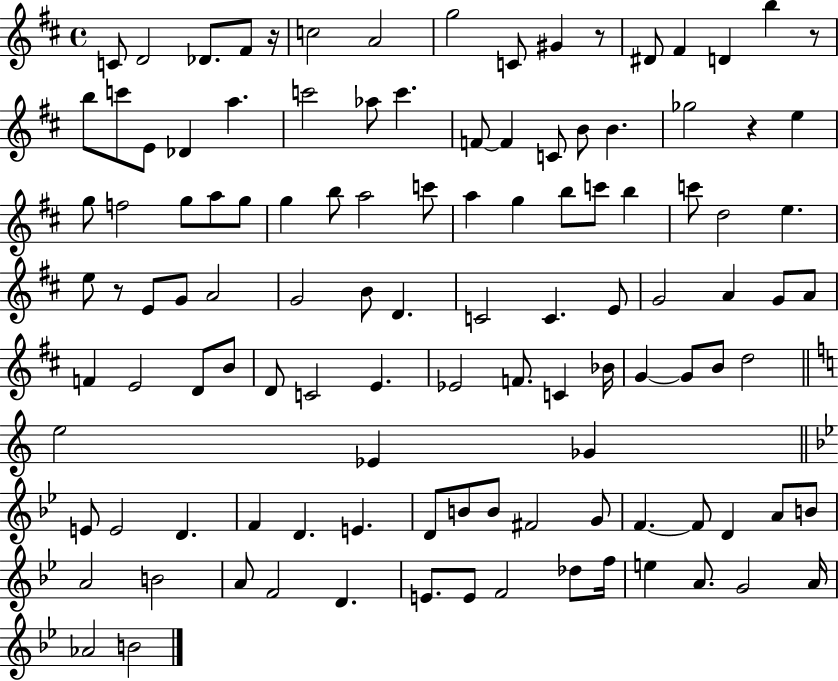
{
  \clef treble
  \time 4/4
  \defaultTimeSignature
  \key d \major
  c'8 d'2 des'8. fis'8 r16 | c''2 a'2 | g''2 c'8 gis'4 r8 | dis'8 fis'4 d'4 b''4 r8 | \break b''8 c'''8 e'8 des'4 a''4. | c'''2 aes''8 c'''4. | f'8~ f'4 c'8 b'8 b'4. | ges''2 r4 e''4 | \break g''8 f''2 g''8 a''8 g''8 | g''4 b''8 a''2 c'''8 | a''4 g''4 b''8 c'''8 b''4 | c'''8 d''2 e''4. | \break e''8 r8 e'8 g'8 a'2 | g'2 b'8 d'4. | c'2 c'4. e'8 | g'2 a'4 g'8 a'8 | \break f'4 e'2 d'8 b'8 | d'8 c'2 e'4. | ees'2 f'8. c'4 bes'16 | g'4~ g'8 b'8 d''2 | \break \bar "||" \break \key c \major e''2 ees'4 ges'4 | \bar "||" \break \key g \minor e'8 e'2 d'4. | f'4 d'4. e'4. | d'8 b'8 b'8 fis'2 g'8 | f'4.~ f'8 d'4 a'8 b'8 | \break a'2 b'2 | a'8 f'2 d'4. | e'8. e'8 f'2 des''8 f''16 | e''4 a'8. g'2 a'16 | \break aes'2 b'2 | \bar "|."
}